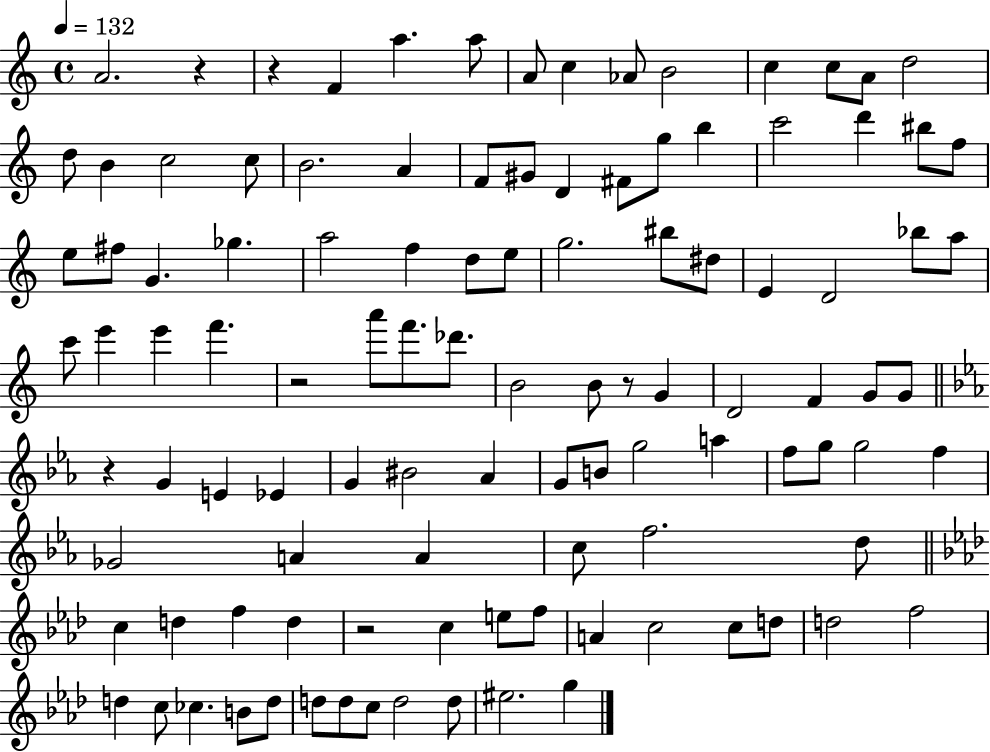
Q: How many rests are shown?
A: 6